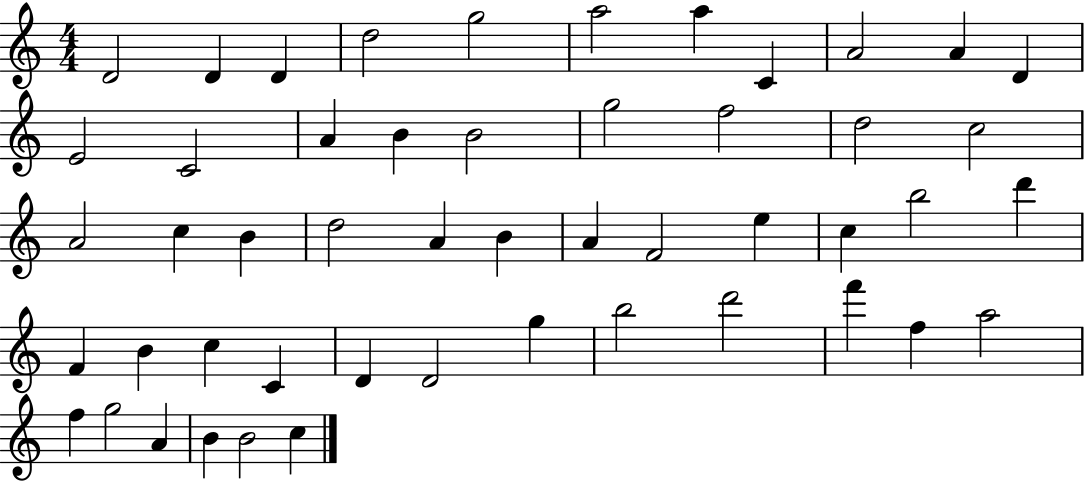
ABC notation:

X:1
T:
M:4/4
L:1/8
K:C
D4 D2 D2 | d4 g4 | a4 a2 C2 | A4 A2 D2 |
E4 C4 | A2 B2 B4 | g4 f4 | d4 c4 |
A4 c2 B2 | d4 A2 B2 | A2 F4 e2 | c2 b4 d'2 |
F2 B2 c2 C2 | D2 D4 g2 | b4 d'4 | f'2 f2 a4 |
f2 g4 A2 | B2 B4 c2 |]